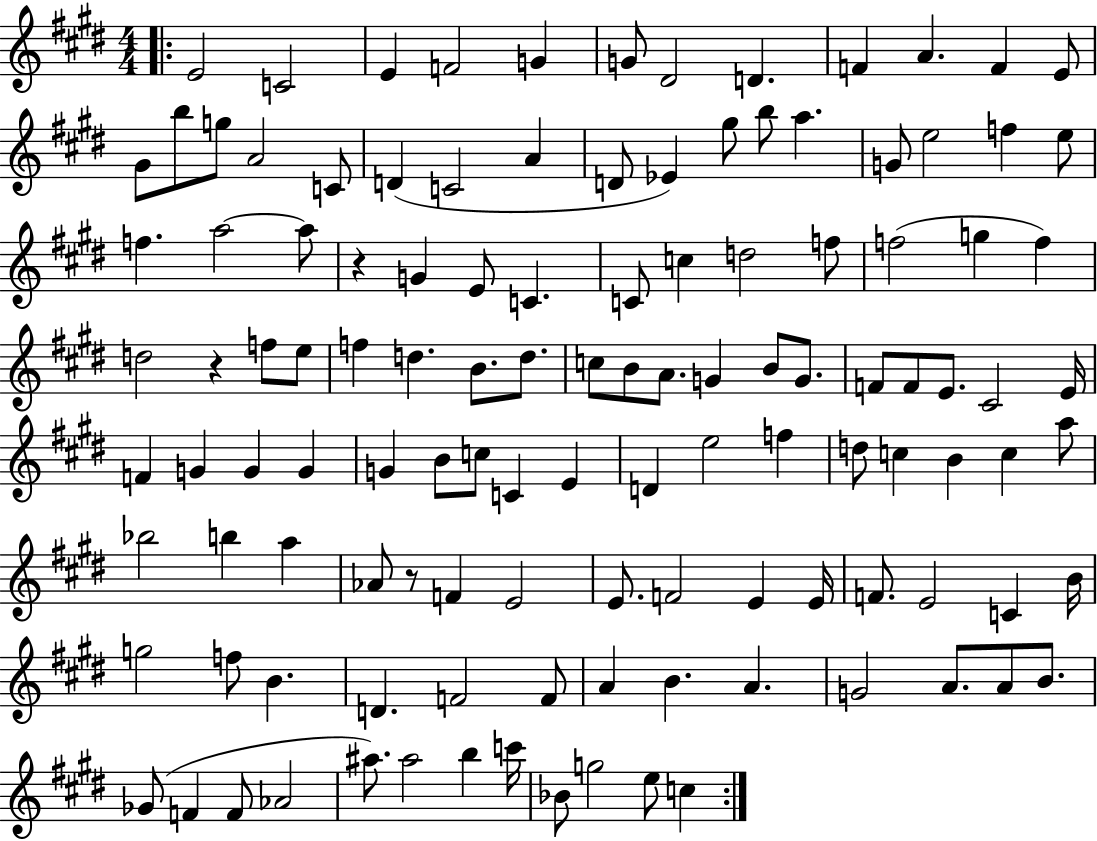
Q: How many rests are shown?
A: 3